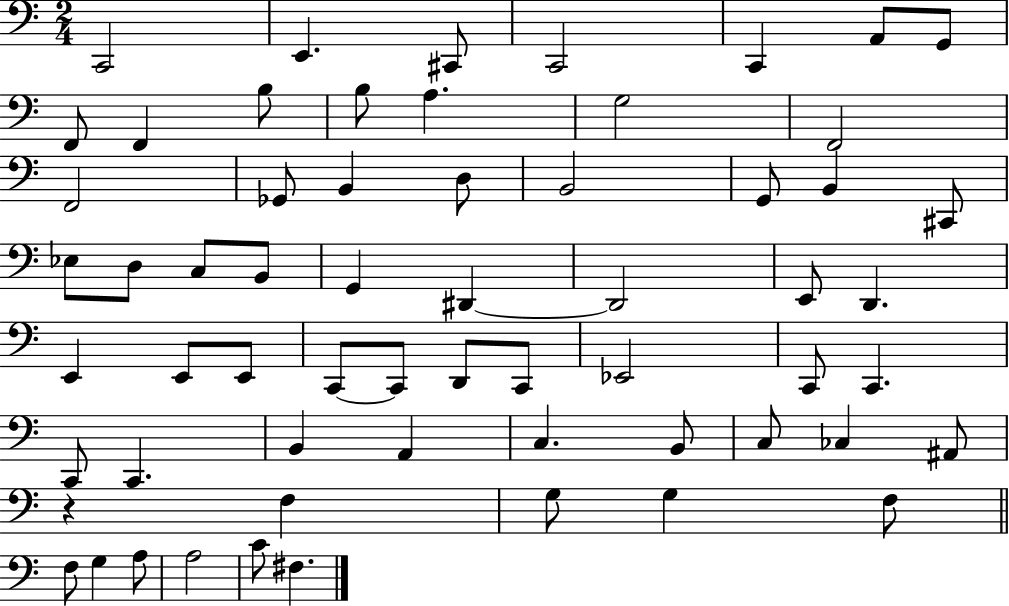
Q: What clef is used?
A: bass